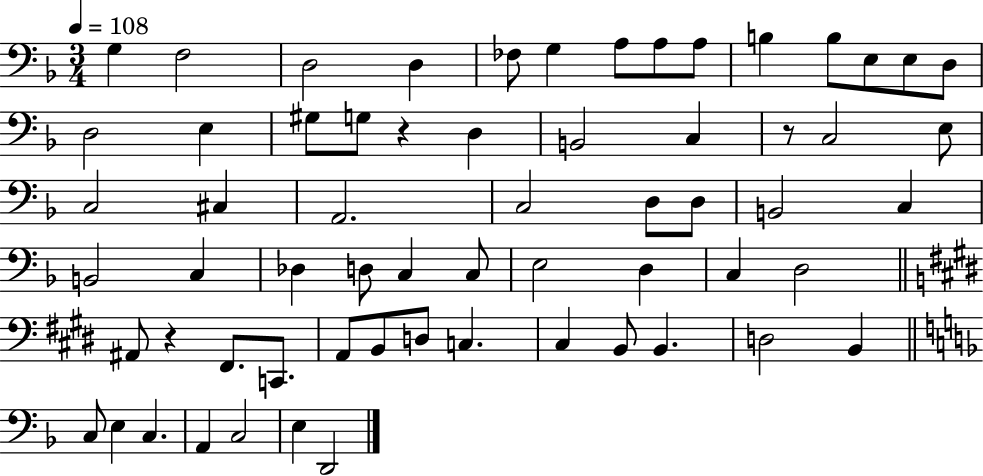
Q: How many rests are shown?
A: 3